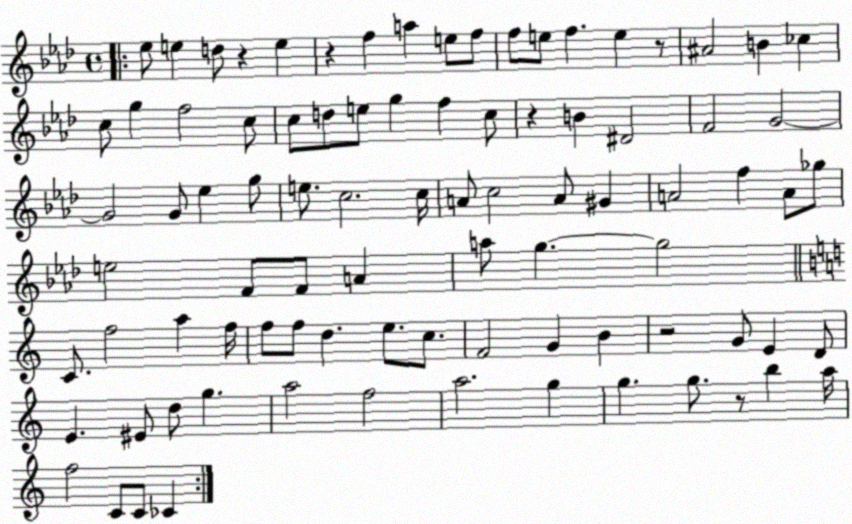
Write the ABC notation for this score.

X:1
T:
M:C
L:1/8
K:Ab
|: e =e2 =d z2 =e2 | z2 f2 =a2 =e f | f =e f3 =e2 z | ^A4 =B2 _c2 |
c g2 f4 c | c =d =e g2 f2 c | z2 =B2 ^D4 | F4 G4- |
G4 G e2 g | =e3/2 c6 c/2 | =A c4 =A ^G2 | =A4 f2 =A _g |
=e4 F F =A2 | =a g3- g4 ||
K:Am
C3/2 f4 a2 f/2 | f f d3 e3/2 c3/2 | F4 G2 B2 | z4 G E2 D |
E3 ^E d g3 | a4 f4 | a6 g2 | g3 g3/2 z b2 a/2 |
f4 C C _C2 :|